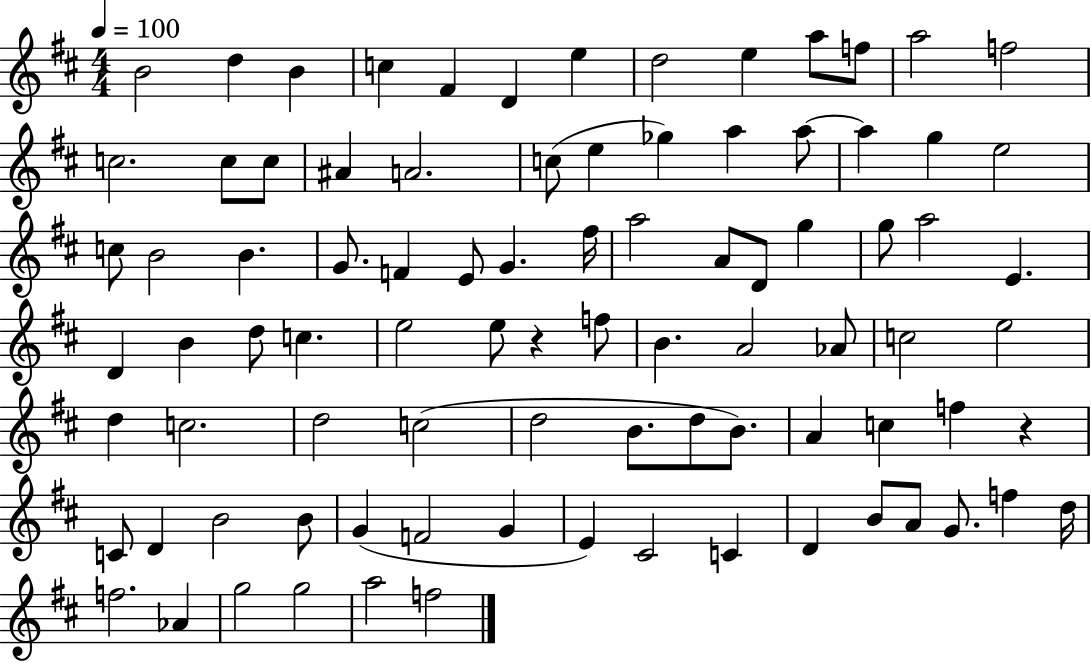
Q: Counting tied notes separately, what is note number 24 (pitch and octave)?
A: A5